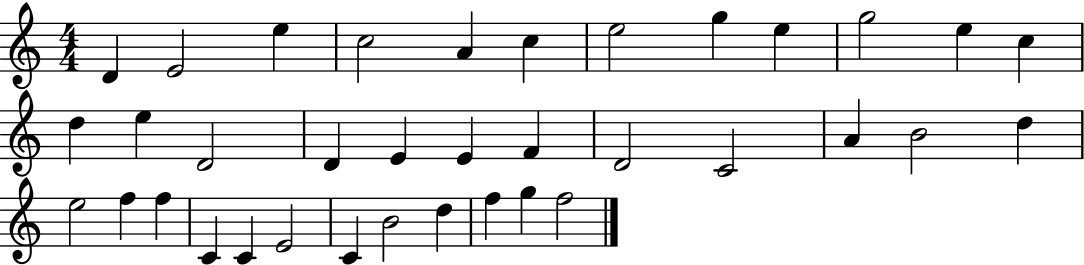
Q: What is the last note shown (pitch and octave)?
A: F5